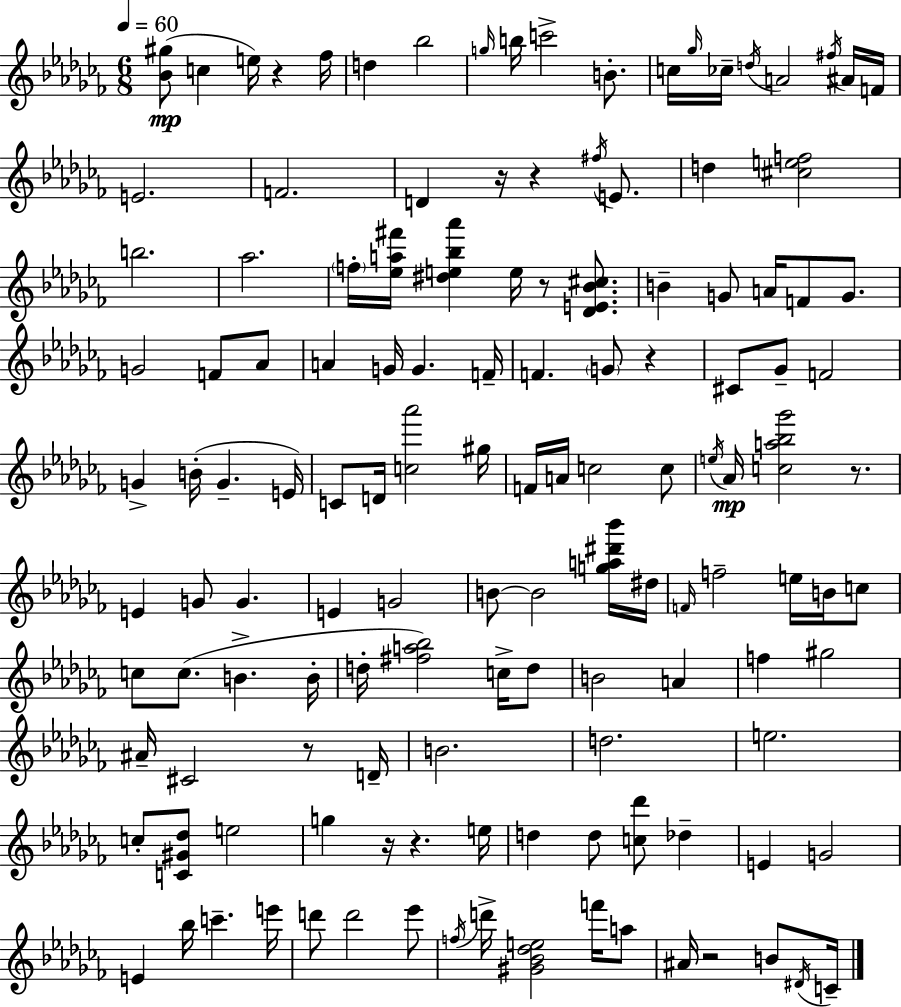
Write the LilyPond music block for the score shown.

{
  \clef treble
  \numericTimeSignature
  \time 6/8
  \key aes \minor
  \tempo 4 = 60
  <bes' gis''>8(\mp c''4 e''16) r4 fes''16 | d''4 bes''2 | \grace { g''16 } b''16 c'''2-> b'8.-. | c''16 \grace { ges''16 } ces''16-- \acciaccatura { d''16 } a'2 \acciaccatura { fis''16 } ais'16 f'16 | \break e'2. | f'2. | d'4 r16 r4 \acciaccatura { fis''16 } e'8. | d''4 <cis'' e'' f''>2 | \break b''2. | aes''2. | \parenthesize f''16-. <ees'' a'' fis'''>16 <dis'' e'' bes'' aes'''>4 e''16 r8 <des' e' bes' cis''>8. | b'4-- g'8 a'16 f'8 g'8. | \break g'2 f'8 aes'8 | a'4 g'16 g'4. f'16-- | f'4. \parenthesize g'8 r4 | cis'8 ges'8-- f'2 | \break g'4-> b'16-.( g'4.-- e'16) | c'8 d'16 <c'' aes'''>2 gis''16 | f'16 a'16 c''2 c''8 | \acciaccatura { e''16 }\mp aes'16 <c'' a'' bes'' ges'''>2 r8. | \break e'4 g'8 g'4. | e'4 g'2 | b'8~ b'2 <g'' a'' dis''' bes'''>16 dis''16 | \grace { f'16 } f''2-- e''16 b'16 c''8 | \break c''8 c''8.( b'4.-> b'16-. | d''16-. <fis'' a'' bes''>2) c''16-> d''8 | b'2 a'4 | f''4 gis''2 | \break ais'16-- cis'2 r8 d'16-- | b'2. | d''2. | e''2. | \break c''8-. <c' gis' des''>8 e''2 | g''4 r16 r4. e''16 | d''4 d''8 <c'' des'''>8 des''4-- | e'4 g'2 | \break e'4 bes''16 c'''4.-- e'''16 | d'''8 d'''2 ees'''8 | \acciaccatura { f''16 } d'''16-> <gis' bes' des'' e''>2 f'''16 a''8 | ais'16 r2 b'8 \acciaccatura { dis'16 } c'16-- | \break \bar "|."
}